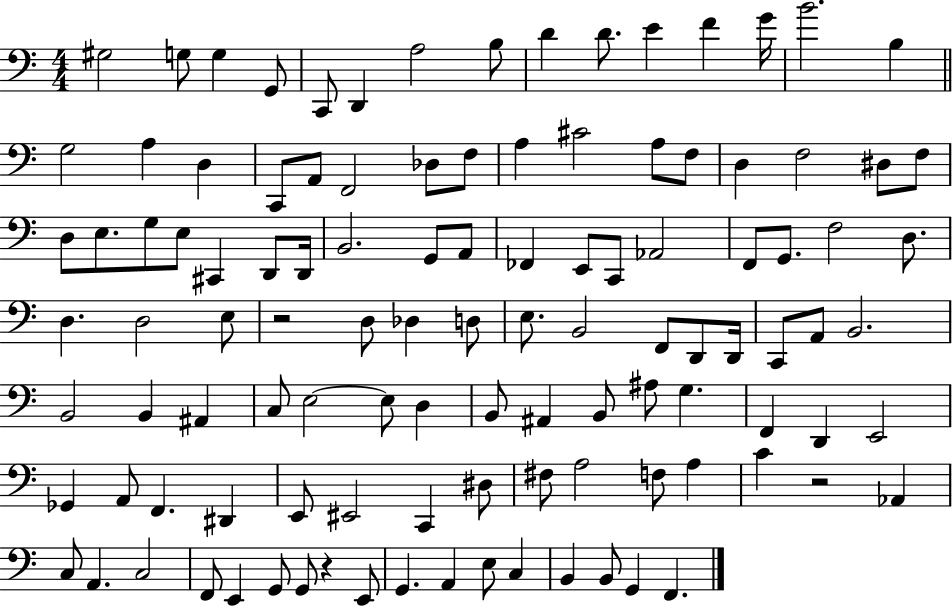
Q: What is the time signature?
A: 4/4